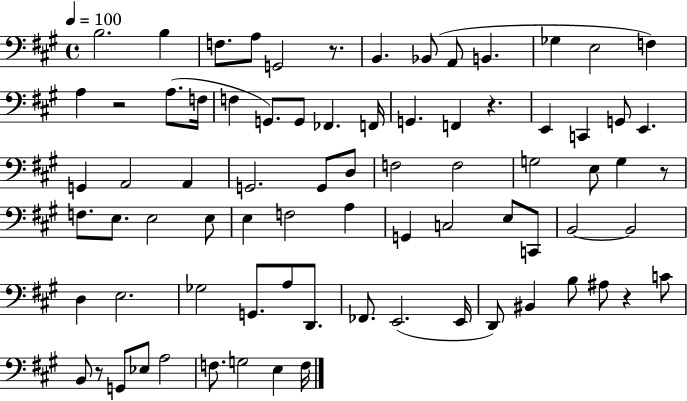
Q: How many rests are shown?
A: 6